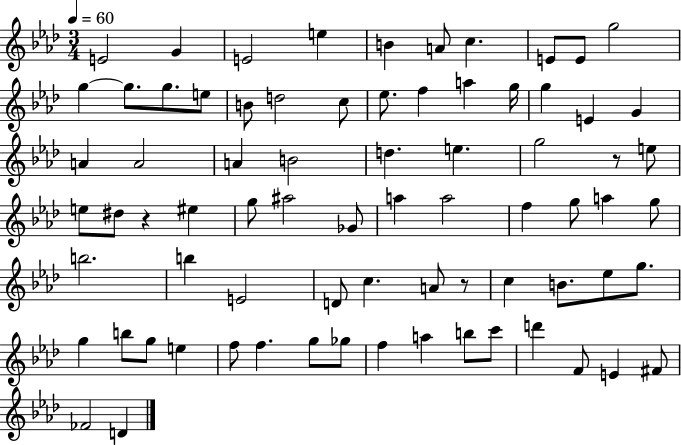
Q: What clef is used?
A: treble